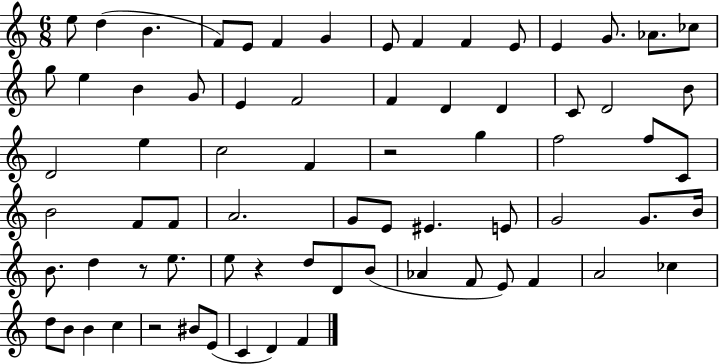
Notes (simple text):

E5/e D5/q B4/q. F4/e E4/e F4/q G4/q E4/e F4/q F4/q E4/e E4/q G4/e. Ab4/e. Cb5/e G5/e E5/q B4/q G4/e E4/q F4/h F4/q D4/q D4/q C4/e D4/h B4/e D4/h E5/q C5/h F4/q R/h G5/q F5/h F5/e C4/e B4/h F4/e F4/e A4/h. G4/e E4/e E#4/q. E4/e G4/h G4/e. B4/s B4/e. D5/q R/e E5/e. E5/e R/q D5/e D4/e B4/e Ab4/q F4/e E4/e F4/q A4/h Cb5/q D5/e B4/e B4/q C5/q R/h B#4/e E4/e C4/q D4/q F4/q